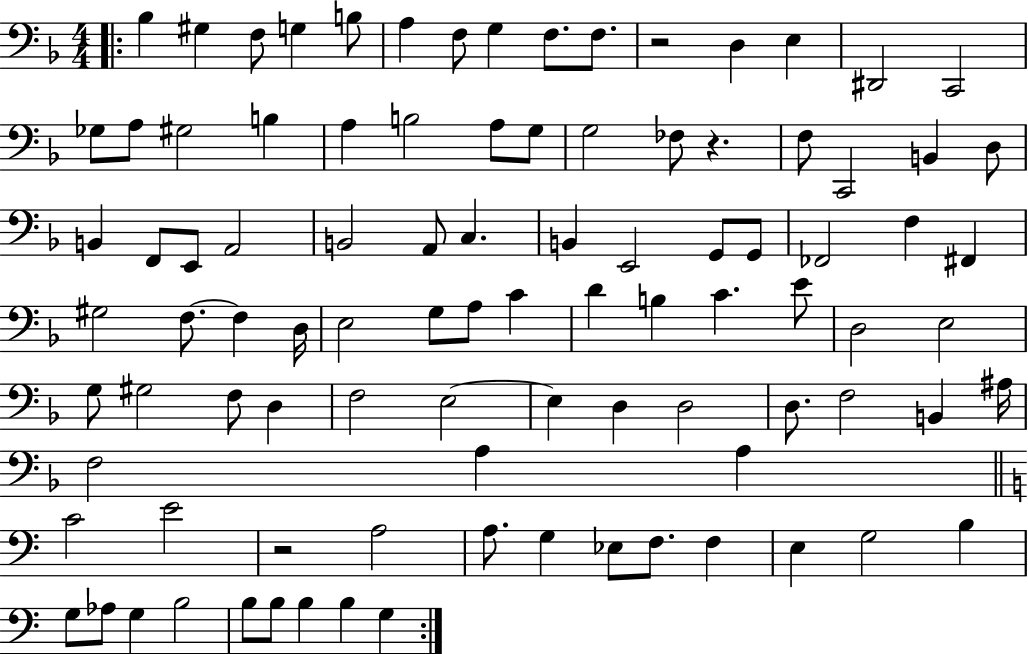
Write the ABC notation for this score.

X:1
T:
M:4/4
L:1/8
K:F clef=bass
|: B,2 ^G,2 F, =G,2 =B, | A,2 F, G,2 F,3/2 F,3/2 | z4 D,2 E,2 | ^D,,4 C,,4 |
_G, A, ^G,4 =B,2 | A,2 =B,4 A, G, | G,4 _F, z3 | F, C,,4 =B,,2 D, |
=B,,2 F,, E,, A,,4 | =B,,4 A,, C,3 | =B,,2 E,,4 G,, G,, | _F,,4 =F,2 ^F,,2 |
^G,4 F,3/2- F,2 D,/2 | E,4 G, A, C2 | D2 =B,2 C3 E | D,4 E,4 |
G, ^G,4 F, D,2 | F,4 E,4- | E,2 D,2 D,4 | D,3/2 F,4 =B,,2 ^A,/2 |
F,4 A,2 A,2 ||
K:C clef=bass
C4 E4 | z4 A,4 | A,3/2 G,2 _E, F,3/2 F,2 | E,2 G,4 B,2 |
G, _A, G,2 B,4 | B, B, B,2 B,2 G,2 :|